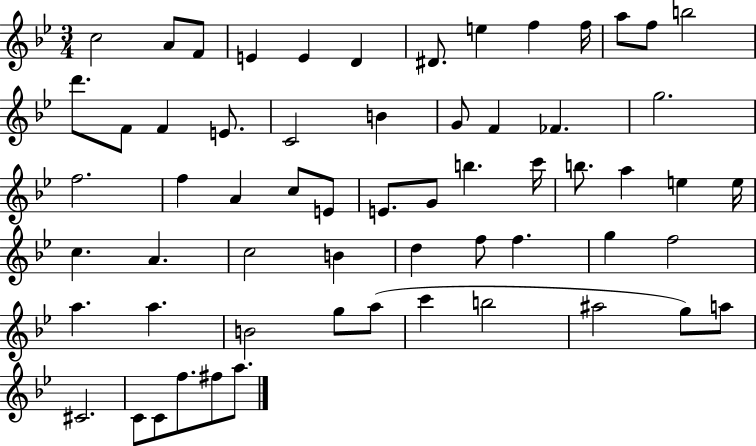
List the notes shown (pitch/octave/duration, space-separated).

C5/h A4/e F4/e E4/q E4/q D4/q D#4/e. E5/q F5/q F5/s A5/e F5/e B5/h D6/e. F4/e F4/q E4/e. C4/h B4/q G4/e F4/q Fb4/q. G5/h. F5/h. F5/q A4/q C5/e E4/e E4/e. G4/e B5/q. C6/s B5/e. A5/q E5/q E5/s C5/q. A4/q. C5/h B4/q D5/q F5/e F5/q. G5/q F5/h A5/q. A5/q. B4/h G5/e A5/e C6/q B5/h A#5/h G5/e A5/e C#4/h. C4/e C4/e F5/e. F#5/e A5/e.